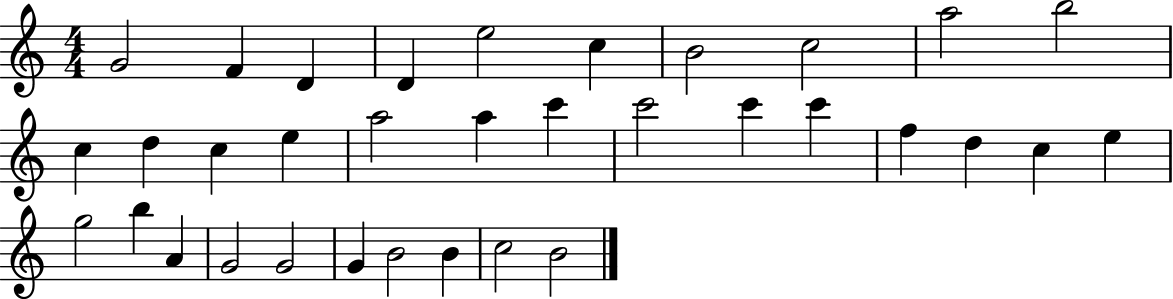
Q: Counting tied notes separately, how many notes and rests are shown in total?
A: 34